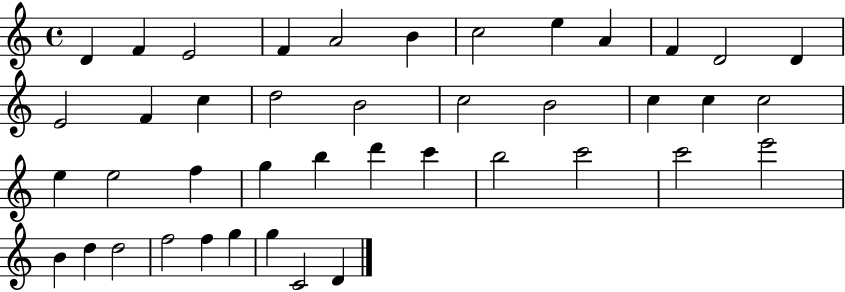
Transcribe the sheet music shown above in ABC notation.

X:1
T:
M:C
L:1/8
K:C
D2 F2 E4 | F2 A4 B2 | c4 e2 A2 | F2 D4 D2 |
E4 F2 c2 | d4 B4 | c4 B4 | c2 c2 c4 |
e2 e4 f2 | g2 b2 d'2 c'2 | b4 c'4 | c'4 e'4 |
B2 d2 d4 | f4 f2 g2 | g2 C4 D2 |]